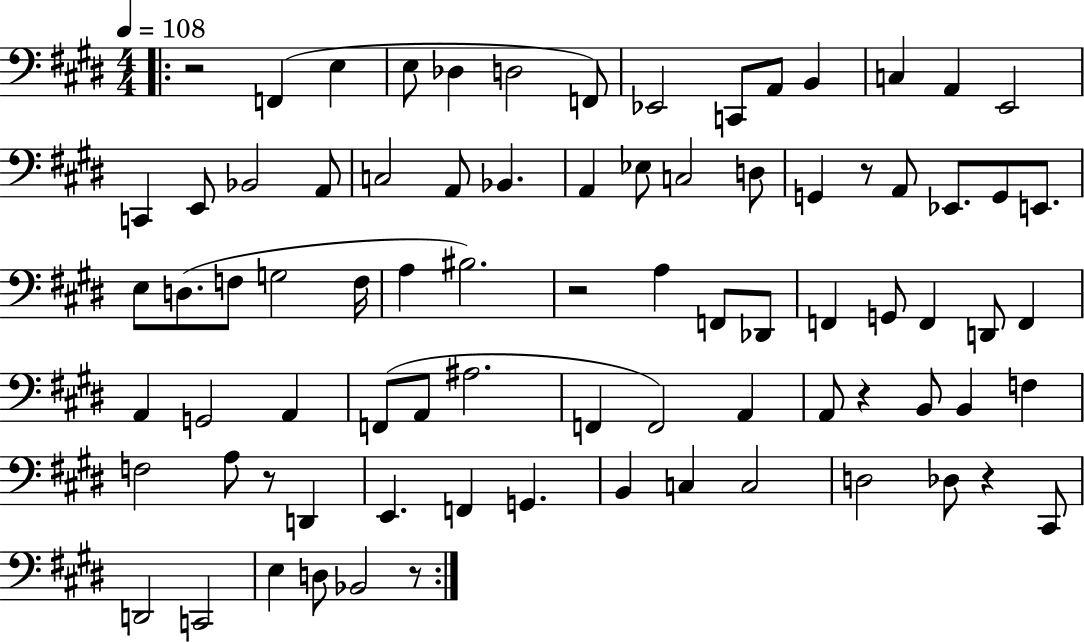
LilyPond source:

{
  \clef bass
  \numericTimeSignature
  \time 4/4
  \key e \major
  \tempo 4 = 108
  \repeat volta 2 { \bar ".|:" r2 f,4( e4 | e8 des4 d2 f,8) | ees,2 c,8 a,8 b,4 | c4 a,4 e,2 | \break c,4 e,8 bes,2 a,8 | c2 a,8 bes,4. | a,4 ees8 c2 d8 | g,4 r8 a,8 ees,8. g,8 e,8. | \break e8 d8.( f8 g2 f16 | a4 bis2.) | r2 a4 f,8 des,8 | f,4 g,8 f,4 d,8 f,4 | \break a,4 g,2 a,4 | f,8( a,8 ais2. | f,4 f,2) a,4 | a,8 r4 b,8 b,4 f4 | \break f2 a8 r8 d,4 | e,4. f,4 g,4. | b,4 c4 c2 | d2 des8 r4 cis,8 | \break d,2 c,2 | e4 d8 bes,2 r8 | }
}